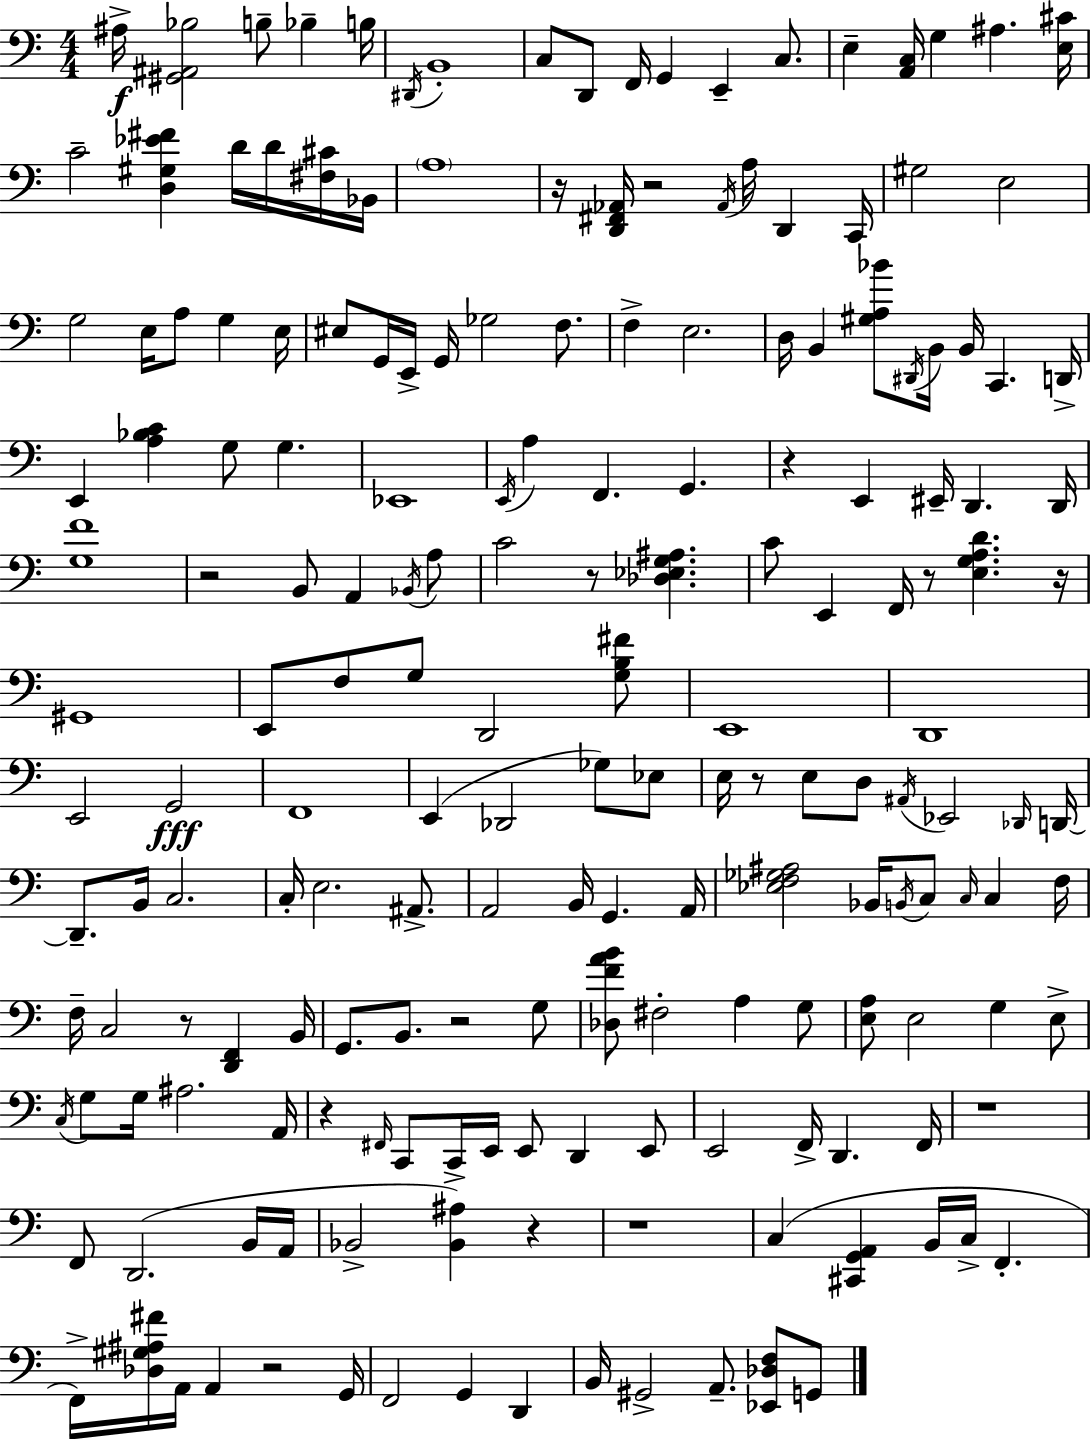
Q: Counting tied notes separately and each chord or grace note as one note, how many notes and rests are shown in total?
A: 186